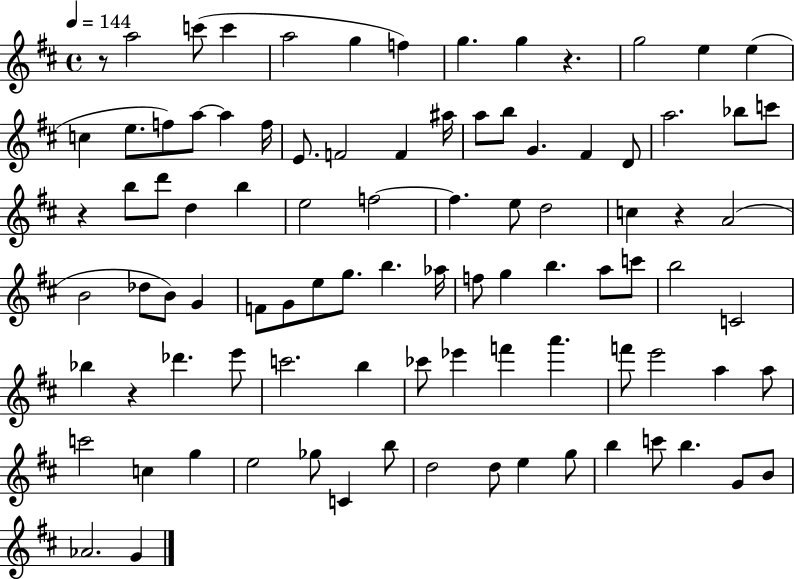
R/e A5/h C6/e C6/q A5/h G5/q F5/q G5/q. G5/q R/q. G5/h E5/q E5/q C5/q E5/e. F5/e A5/e A5/q F5/s E4/e. F4/h F4/q A#5/s A5/e B5/e G4/q. F#4/q D4/e A5/h. Bb5/e C6/e R/q B5/e D6/e D5/q B5/q E5/h F5/h F5/q. E5/e D5/h C5/q R/q A4/h B4/h Db5/e B4/e G4/q F4/e G4/e E5/e G5/e. B5/q. Ab5/s F5/e G5/q B5/q. A5/e C6/e B5/h C4/h Bb5/q R/q Db6/q. E6/e C6/h. B5/q Cb6/e Eb6/q F6/q A6/q. F6/e E6/h A5/q A5/e C6/h C5/q G5/q E5/h Gb5/e C4/q B5/e D5/h D5/e E5/q G5/e B5/q C6/e B5/q. G4/e B4/e Ab4/h. G4/q